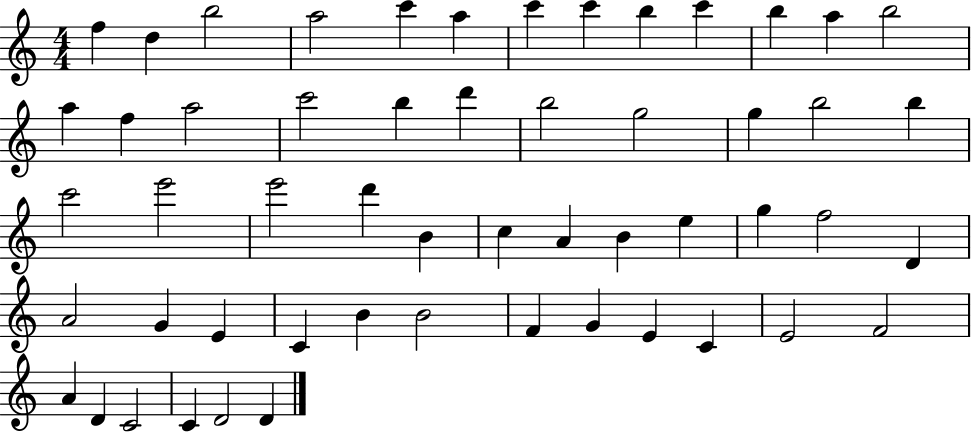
X:1
T:
M:4/4
L:1/8
K:C
f2 d2 b4 | a4 c'2 a2 | c'2 c'2 b2 c'2 | b2 a2 b4 |
a2 f2 a4 | c'4 b2 d'2 | b4 g4 | g2 b4 b2 |
c'4 e'4 | e'4 d'2 B2 | c2 A2 B2 e2 | g2 f4 D2 |
A4 G2 E2 | C2 B2 B4 | F2 G2 E2 C2 | E4 F4 |
A2 D2 C4 | C2 D4 D2 |]